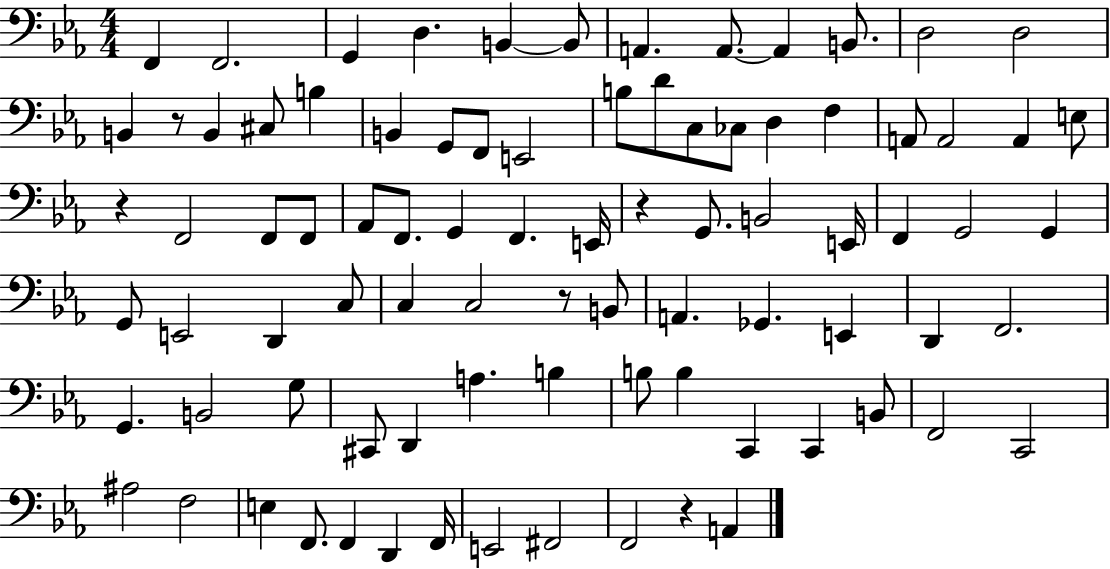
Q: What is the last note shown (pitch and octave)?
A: A2